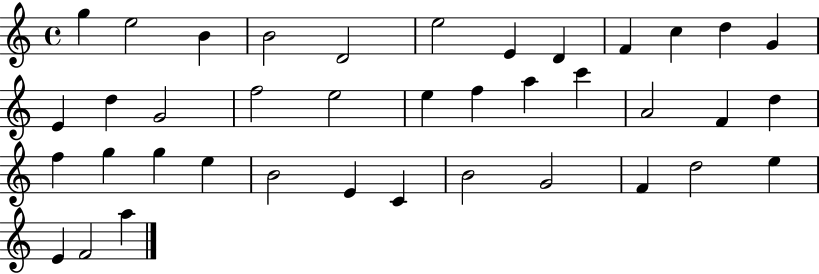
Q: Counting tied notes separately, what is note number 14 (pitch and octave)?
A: D5